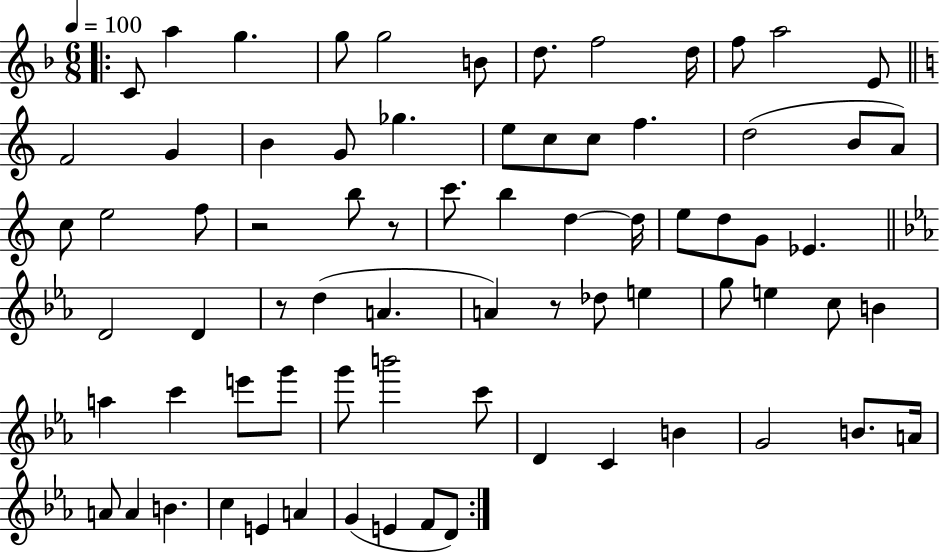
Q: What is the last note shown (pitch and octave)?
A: D4